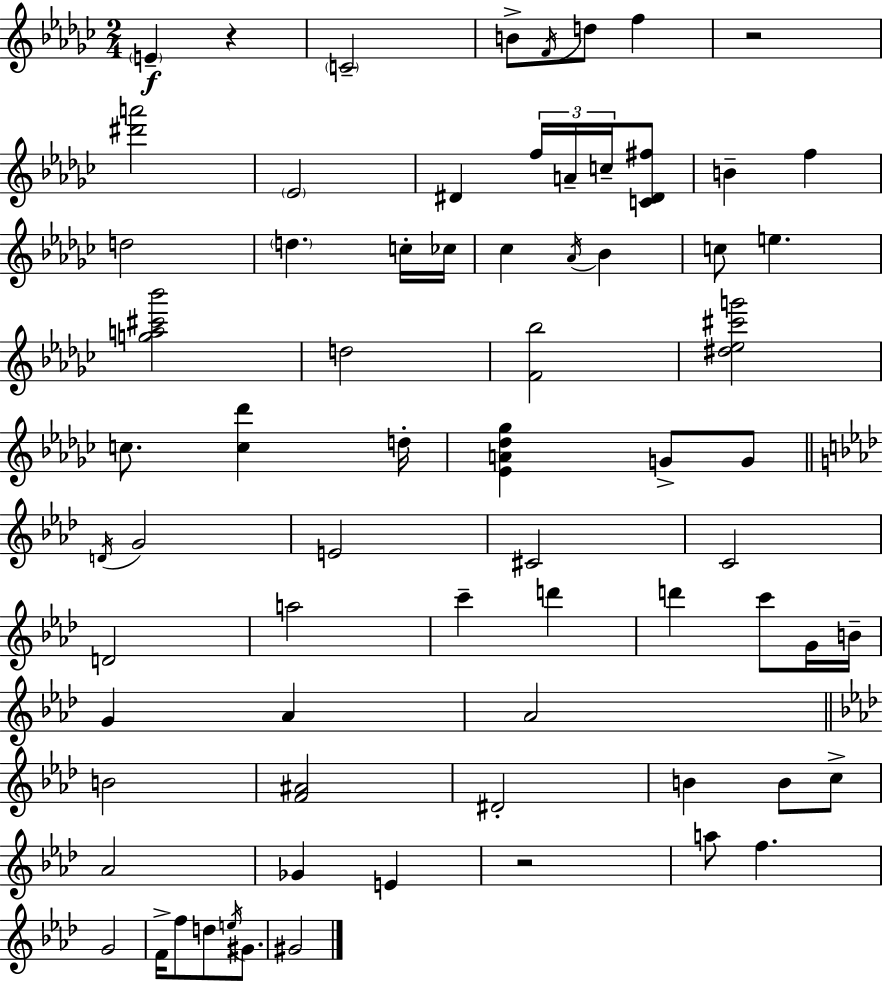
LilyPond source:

{
  \clef treble
  \numericTimeSignature
  \time 2/4
  \key ees \minor
  \parenthesize e'4--\f r4 | \parenthesize c'2-- | b'8-> \acciaccatura { f'16 } d''8 f''4 | r2 | \break <dis''' a'''>2 | \parenthesize ees'2 | dis'4 \tuplet 3/2 { f''16 a'16-- c''16-- } <c' dis' fis''>8 | b'4-- f''4 | \break d''2 | \parenthesize d''4. c''16-. ces''16 | ces''4 \acciaccatura { aes'16 } bes'4 | c''8 e''4. | \break <g'' a'' cis''' bes'''>2 | d''2 | <f' bes''>2 | <dis'' ees'' cis''' g'''>2 | \break c''8. <c'' des'''>4 d''16-. | <ees' a' des'' ges''>4 g'8-> g'8 | \bar "||" \break \key f \minor \acciaccatura { d'16 } g'2 | e'2 | cis'2 | c'2 | \break d'2 | a''2 | c'''4-- d'''4 | d'''4 c'''8 g'16 b'16-- | \break g'4 aes'4 | aes'2 | \bar "||" \break \key f \minor b'2 | <f' ais'>2 | dis'2-. | b'4 b'8 c''8-> | \break aes'2 | ges'4 e'4 | r2 | a''8 f''4. | \break g'2 | f'16-> f''8 d''8 \acciaccatura { e''16 } gis'8. | gis'2 | \bar "|."
}